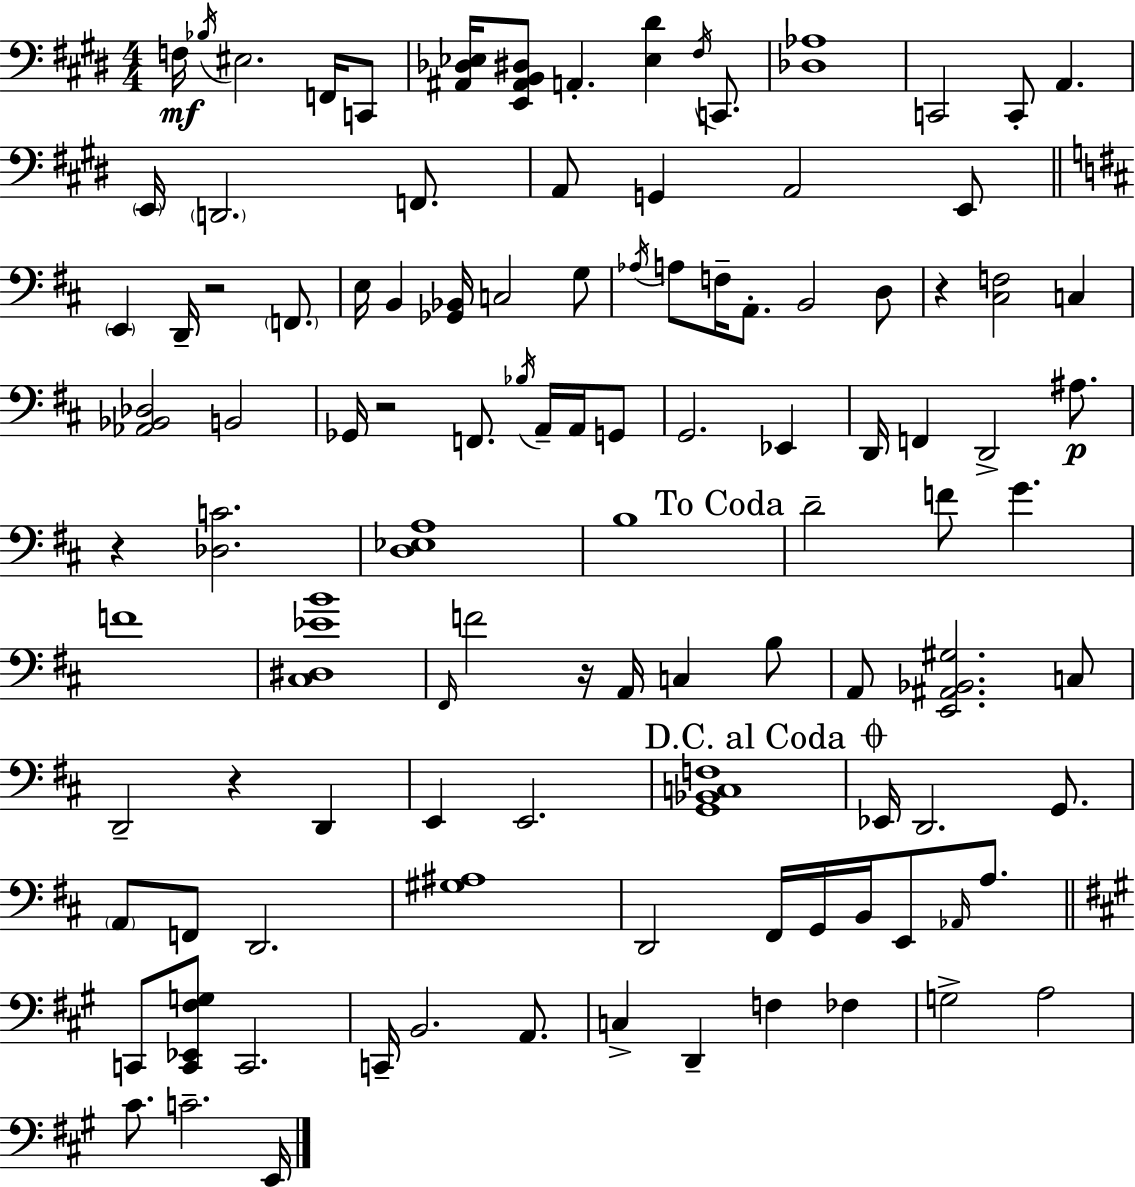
F3/s {Bb3/s} E#3/h. F2/s C2/e [A#2,Db3,Eb3]/s [E2,A#2,B2,D#3]/e A2/q. [Eb3,D#4]/q {F#3/s} C2/e. [Db3,Ab3]/w C2/h C2/e A2/q. E2/s D2/h. F2/e. A2/e G2/q A2/h E2/e E2/q D2/s R/h F2/e. E3/s B2/q [Gb2,Bb2]/s C3/h G3/e {Ab3/s} A3/e F3/s A2/e. B2/h D3/e R/q [C#3,F3]/h C3/q [Ab2,Bb2,Db3]/h B2/h Gb2/s R/h F2/e. {Bb3/s} A2/s A2/s G2/e G2/h. Eb2/q D2/s F2/q D2/h A#3/e. R/q [Db3,C4]/h. [D3,Eb3,A3]/w B3/w D4/h F4/e G4/q. F4/w [C#3,D#3,Eb4,B4]/w {F#2/s} F4/h R/s A2/s C3/q B3/e A2/e [E2,A#2,Bb2,G#3]/h. C3/e D2/h R/q D2/q E2/q E2/h. [G2,Bb2,C3,F3]/w Eb2/s D2/h. G2/e. A2/e F2/e D2/h. [G#3,A#3]/w D2/h F#2/s G2/s B2/s E2/e {Ab2/s} A3/e. C2/e [C2,Eb2,F#3,G3]/e C2/h. C2/s B2/h. A2/e. C3/q D2/q F3/q Fb3/q G3/h A3/h C#4/e. C4/h. E2/s